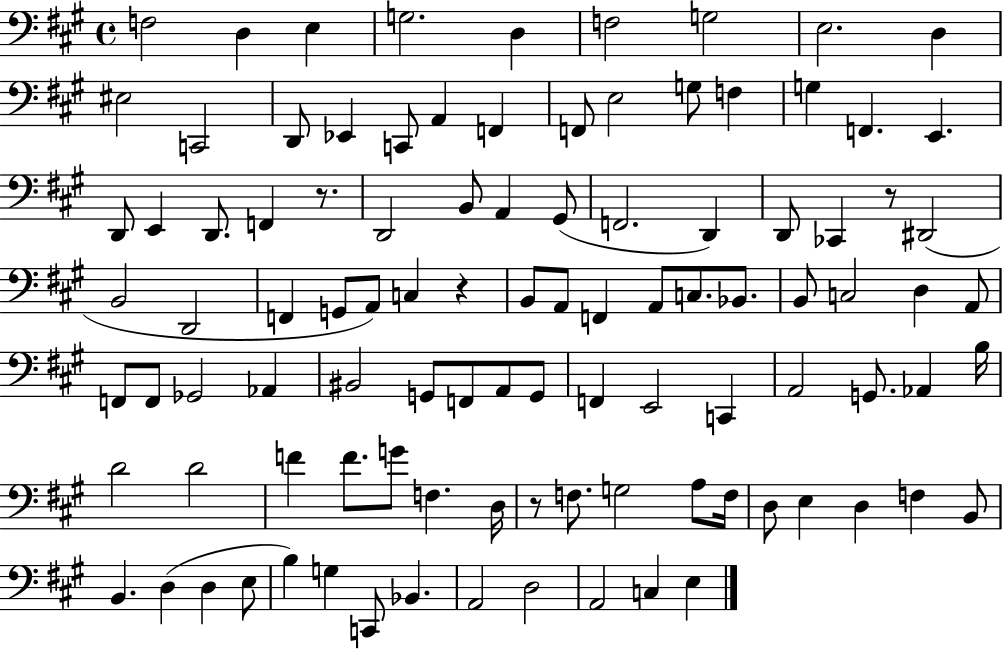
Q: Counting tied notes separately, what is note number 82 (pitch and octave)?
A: D3